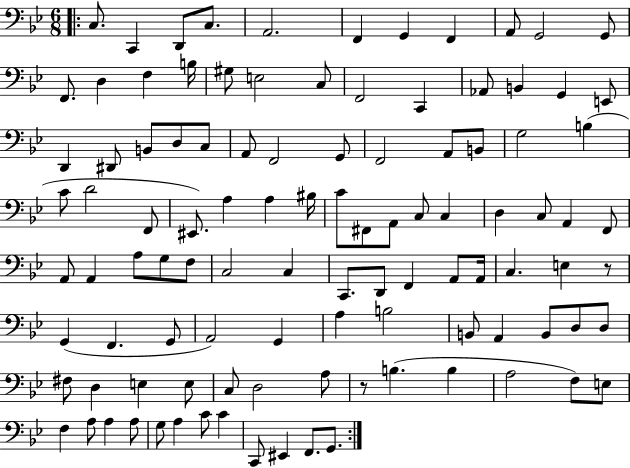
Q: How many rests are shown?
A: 2